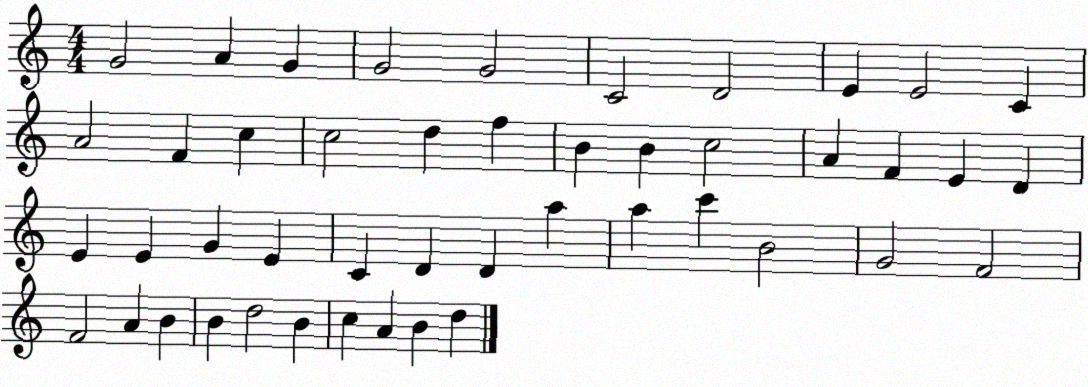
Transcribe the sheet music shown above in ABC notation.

X:1
T:
M:4/4
L:1/8
K:C
G4 A2 G2 | G4 G4 | C4 D4 | E2 E4 C2 |
A4 F2 c2 | c4 d2 f2 | B2 B2 c4 | A2 F2 E2 D2 |
E2 E2 G2 E2 | C2 D2 D2 a2 | a2 c'2 B4 | G4 F4 |
F4 A2 B2 | B2 d4 B2 | c2 A2 B2 d2 |]